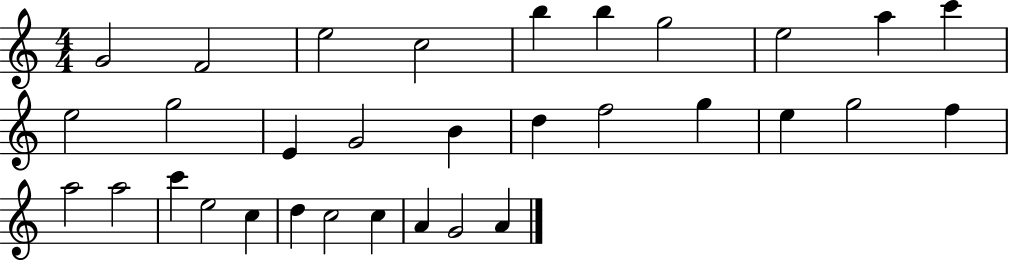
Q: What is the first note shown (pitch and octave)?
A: G4